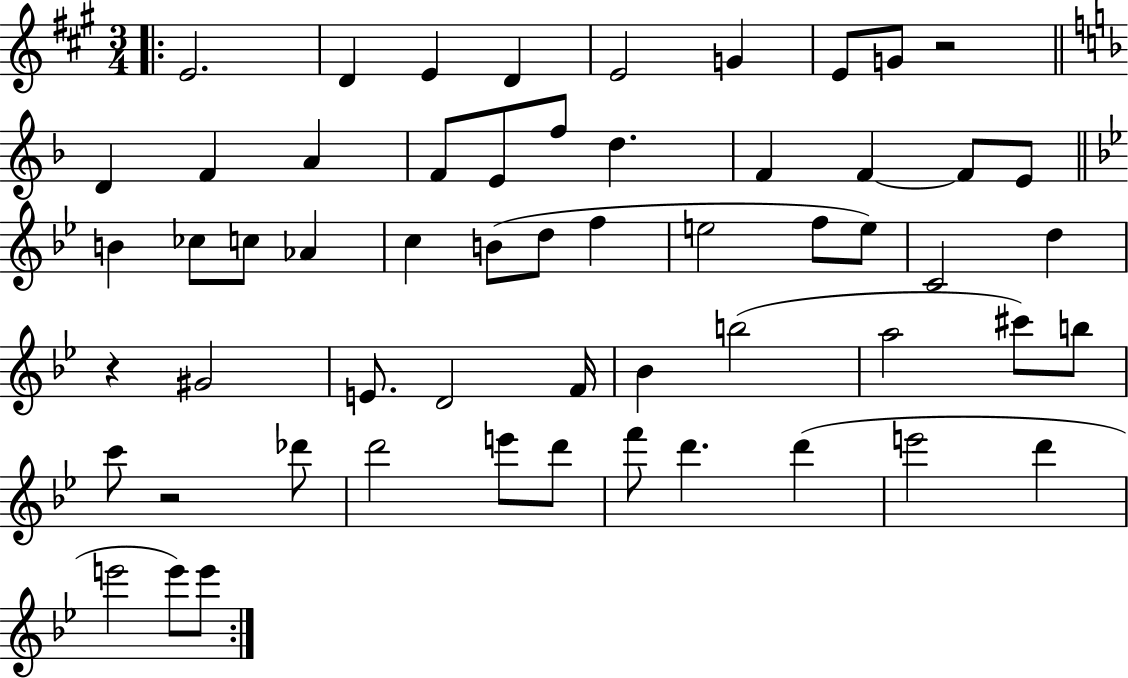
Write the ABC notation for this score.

X:1
T:
M:3/4
L:1/8
K:A
|: E6 | D2 E2 D2 | E4 =G2 | E =G z4 ||
K:F
D2 F2 A2 | F E f d3 | F2 F2- F E ||
K:Bb
=B2 _c =c _A2 | c2 (=B d f2 | =e4 f =e) | C4 d2 |
z2 ^G4 | =E3/2 D4 F/2 | B2 (=b4 | a4 ^c') =b |
c' z4 _d' | d'4 =e' d' | f' d'3 (d'2 | =e'4 d'2 |
=e'4 =e') =e' :|